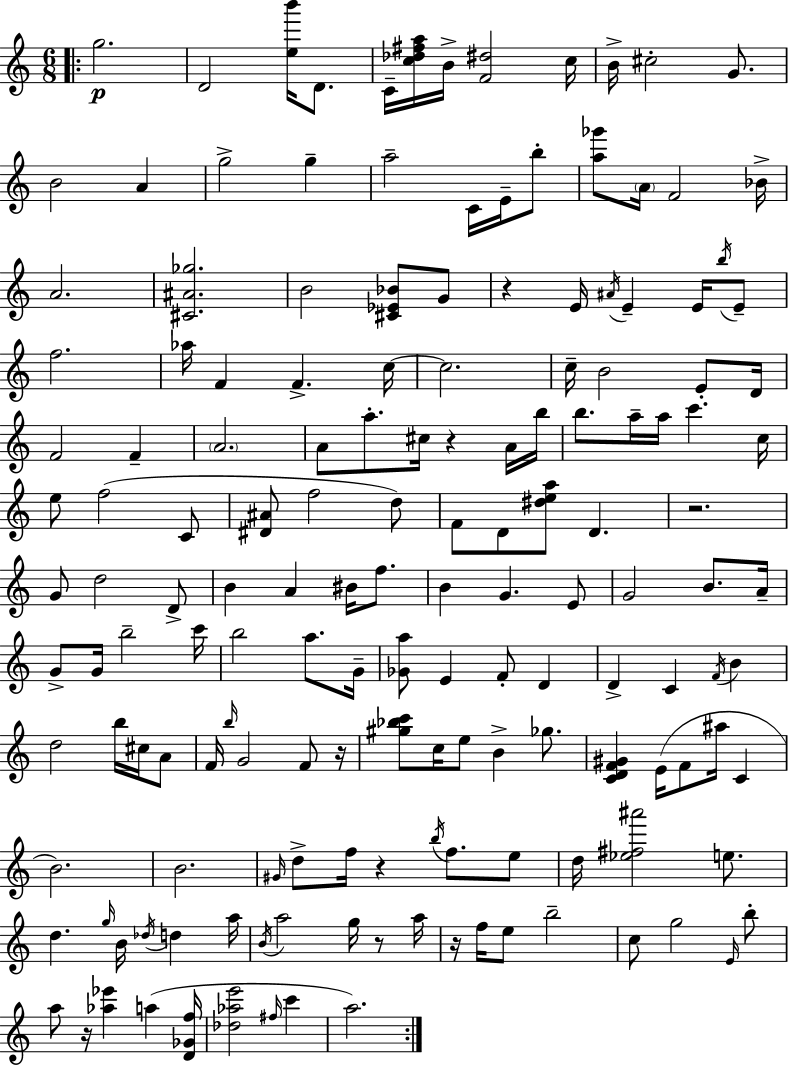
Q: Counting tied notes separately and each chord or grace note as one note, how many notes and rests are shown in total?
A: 158